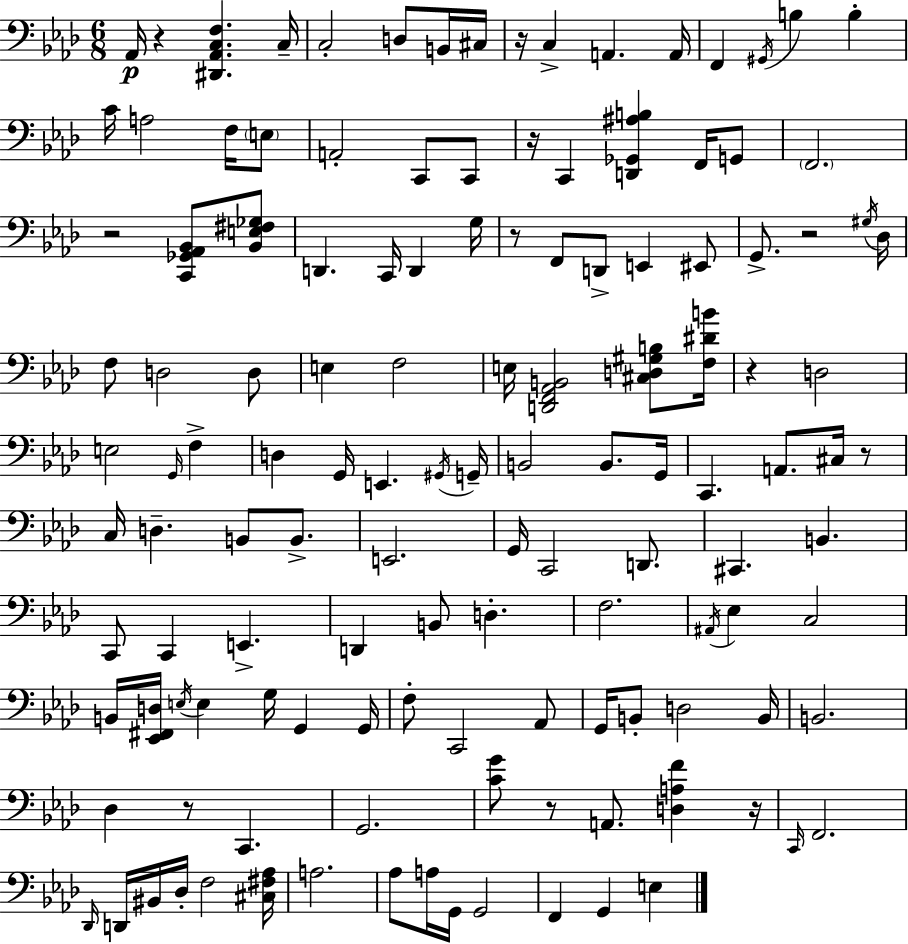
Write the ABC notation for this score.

X:1
T:
M:6/8
L:1/8
K:Ab clef=bass
!p!A,,/2 z2 [^D,,A,,C,F,]3 !tenuto!C,/2 | .C,4 =D, =B,,/2 ^C,/2 | z/2 !accent!C,2 =A,,3 =A,,/2 | F,,2 {/^G,,/2} =B,2 .=B,2 |
C/2 =A,4 F,/2 =E, | .=A,,4 C,, C,, | z/2 C,,2 [=D,,_G,,^A,=B,]2 F,,/2 =G,, | F,,6 |
z4 [C,,_G,,A,,B,,] [B,,=E,^F,_G,] | =D,,3 C,,/2 =D,,2 G,/2 | z F,, !accent!=D,, =E,,2 ^E,, | !accent!G,,3/2 z4 {/^G,/2} D,/2 |
F, =D,4 =D, | =E,2 F,4 | =E,/2 [=D,,F,,A,,=B,,]4 [^C,=D,^G,=B,] [F,^D=B]/2 | z2 =D,4 |
=E,4 {G,,/2} !accent!F,2 | =D,2 G,,/2 =E,,3 {/^G,,/2} !tenuto!=G,,/2 | =B,,4 =B,,3/2 G,,/2 | C,,3 =A,,3/2 ^C,/2 z |
C,/2 !tenuto!=D,3 =B,, !accent!=B,,3/2 | =E,,6 | G,,/2 C,,4 =D,,3/2 | ^C,,3 =B,,3 |
C,, C,,2 !accent!=E,,3 | =D,,2 =B,, .=D,3 | F,6 | {/^A,,/2} E,2 C,4 |
=B,,/2 [E,,^F,,=D,]/2 {/=E,/2} =E,2 G,/2 G,,2 G,,/2 | .F, C,,4 A,, | G,,/2 .=B,, =D,4 =B,,/2 | =B,,6 |
D,2 z C,,3 | G,,6 | [CG] z =A,,3/2 [=D,=A,F]2 z/2 | {C,,/2} F,,6 |
{D,,/2} =D,,/2 ^B,,/2 ._D,/2 F,4 [^C,^F,A,]/2 | =A,6 | A, =A,/2 G,,/2 G,,4 | F,,2 G,,2 =E,2 |]